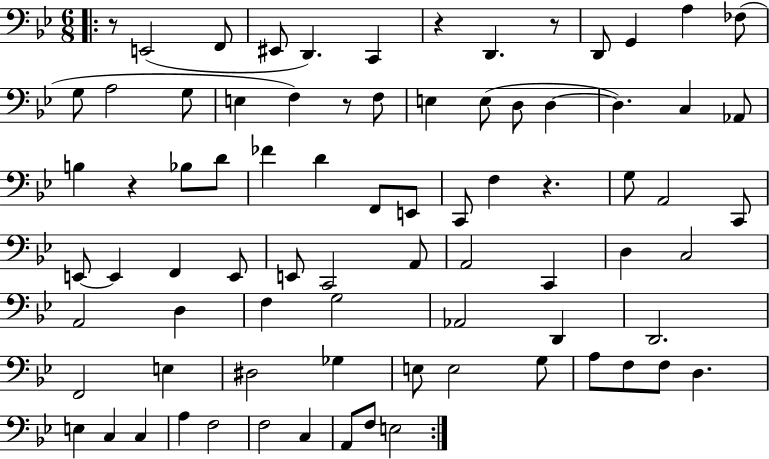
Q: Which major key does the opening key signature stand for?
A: Bb major